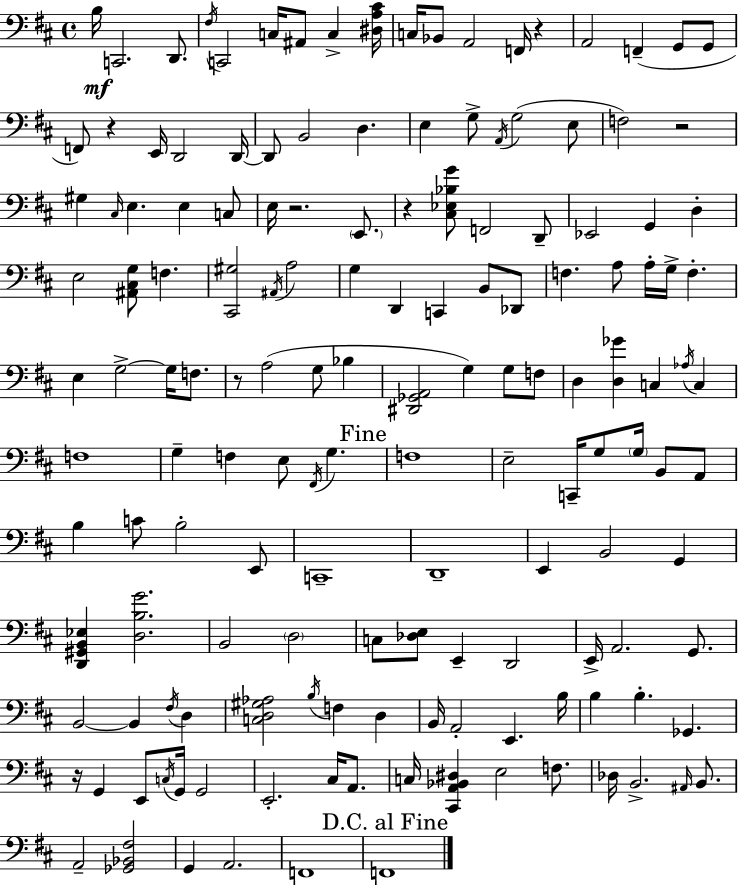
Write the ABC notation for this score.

X:1
T:
M:C
L:1/8
K:D clef=bass
!mf!B,/2 =C,,6 D,,3/2 | {/F,/2} =C,,4 =C,/2 ^A,, !accent!=C,2 [^D,=A,^C]/2 | =C,/2 _B,, A,,4 =F,,/2 z2 | A,,4 (!tenuto!=F,,2 G,, G,, |
=F,,) z2 E,,/2 D,,4 D,,/2- | D,, B,,4 D,3 | E,2 !accent!G, {/A,,/2} (G,4 E, | =F,4) z4 |
^G,2 {C,/2} E,3 E,2 =C, | E,/2 z6 E,,3/2 | z2 [C,_E,_B,G] =F,,4 !tenuto!D,, | _E,,4 G,,2 .D,2 |
E,4 [^A,,C,G,] =F,3 | [C,,^G,]4 {/^A,,/2} =A,4 | G,2 D,,2 =C,,2 B,, _D,, | =F,3 A, .A,/2 !accent!G,/2 .=F,3 |
E,2 !accent!G,4- G,/2 =F,3/2 | z (A,4 G, _B,2 | [^D,,_G,,A,,]4 =G,2) =G, =F, | D,2 [D,_G]2 =C,2 {/_A,/2} =C,2 |
=F,8 | !tenuto!G,2 =F,2 E, {/^F,,/2} G,3 "^Fine"| =F,8 | !tenuto!E,4 !tenuto!=C,,/2 G, G,/2 B,, A,, |
B,2 =C .B,4 E,, | !tenuto!=C,,8 | !tenuto!D,,8 | E,,2 B,,4 G,,2 |
[D,,^G,,B,,_E,]2 [D,B,=G]6 | B,,4 D,4 | =C, [_D,E,] !tenuto!E,,2 =D,,4 | !accent!E,,/2 A,,6 G,,3/2 |
B,,4- B,,2 {/F,/2} D,2 | [=C,D,^G,_A,]4 {/B,/2} =F,2 D,2 | B,,/2 .A,,4 E,,3 B,/2 | B,2 .B,3 _G,,3 |
z/2 G,,2 E,, {/=C,/2} G,,/2 G,,4 | .E,,6 C,/2 A,,3/2 | =C,/2 [^C,,A,,_B,,^D,]2 E,4 =F,3/2 | _D,/2 !accent!B,,6 {^A,,/2} B,,3/2 |
!tenuto!A,,4 [_G,,_B,,F,]4 | G,,2 A,,6 | =F,,8 | =F,,8 "^D.C. al Fine"|]